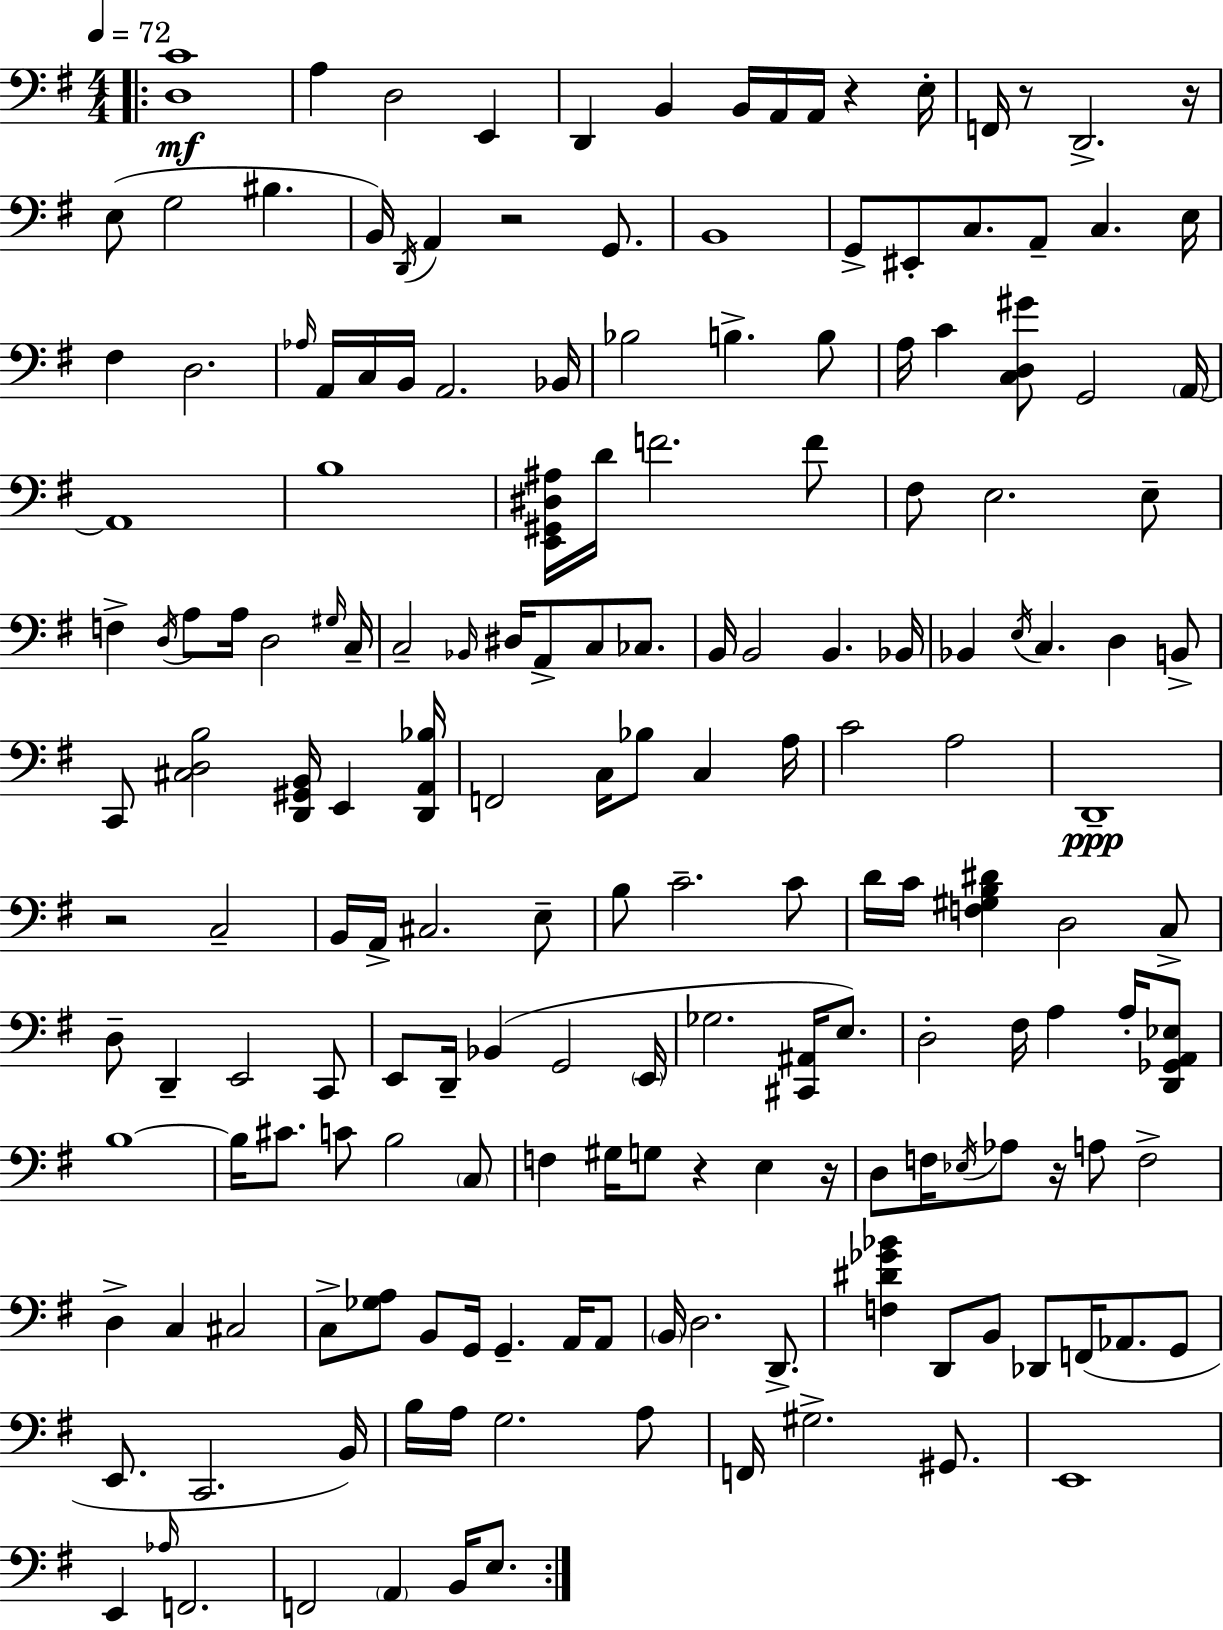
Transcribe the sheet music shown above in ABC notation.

X:1
T:
M:4/4
L:1/8
Q:1/4=72
K:Em clef=bass
|: !mf![D,C]8 | A,2 D,4 E,,2 | D,,2 B,,2 B,,/2 A,,/2 A,,/2 z2 .E,/2 | =F,,/2 z !accent!D,,6 z/2 |
(E, G,4 ^B,3 | B,,/2) {/D,,/2} A,,2 z4 G,,3/2 | B,,8 | !accent!G,, .^E,, C,3/2 !tenuto!A,, C,3 =E,/2 |
F,2 D,6 | {_A,/2} =A,,/2 C,/2 B,,/2 =A,,6 _B,,/2 | _B,4 !accent!=B,3 =B, | A,/2 C2 [C,D,^G] =G,,4 A,,/2- |
A,,8 | B,8 | [E,,^G,,^D,^A,]/2 =D/2 =F6 =F | F, E,6 !tenuto!E, |
!accent!=F,2 {/D,/2} A, A,/2 D,4 {^G,/2} !tenuto!C,/2 | !tenuto!C,4 {_B,,/2} ^D,/2 !accent!A,, C, _C,3/2 | B,,/2 B,,4 B,,3 _B,,/2 | _B,,2 {/E,/2} C,3 D,2 !accent!=B,, |
C,, [^C,D,B,]4 [D,,^G,,B,,]/2 E,,2 [D,,A,,_B,]/2 | =F,,4 C,/2 _B, C,2 A,/2 | C4 A,4 | !ppp!!tenuto!D,,8 |
z4 !tenuto!C,4 | B,,/2 !accent!A,,/2 ^C,6 !tenuto!E, | B, !tenuto!C6 C | D/2 C/2 [=F,^G,B,^D]2 =D,4 !accent!C, |
!tenuto!D, !tenuto!D,,2 E,,4 C,, | E,, !tenuto!D,,/2 (_B,,2 G,,4 E,,/2 | _G,6 [^C,,^A,,]/2 E,3/2) | .D,4 F,/2 A,2 .A,/2 [D,,_G,,A,,_E,] |
B,8- | B,/2 ^C3/2 =C B,4 =C, | =F,2 ^G,/2 =G, z2 E,2 z/2 | D, =F,/2 {/_E,/2} _A, z/2 =A, !accent!=F,4 |
!accent!D,2 C,2 ^C,4 | !accent!C, [_G,A,] B,, =G,,/2 !tenuto!=G,,3 A,,/2 A,, | B,,/2 D,6 !accent!D,,3/2 | [=F,^D_G_B]2 =D,, =B,, _D,, (=F,,/2 _A,,3/2 =G,, |
E,,3/2 C,,6 B,,/2) | B,/2 A,/2 G,6 A, | =F,,/2 !accent!^G,6 ^G,,3/2 | E,,8 |
E,,2 {_A,/2} =F,,6 | =F,,4 A,,2 B,,/2 E,3/2 :|